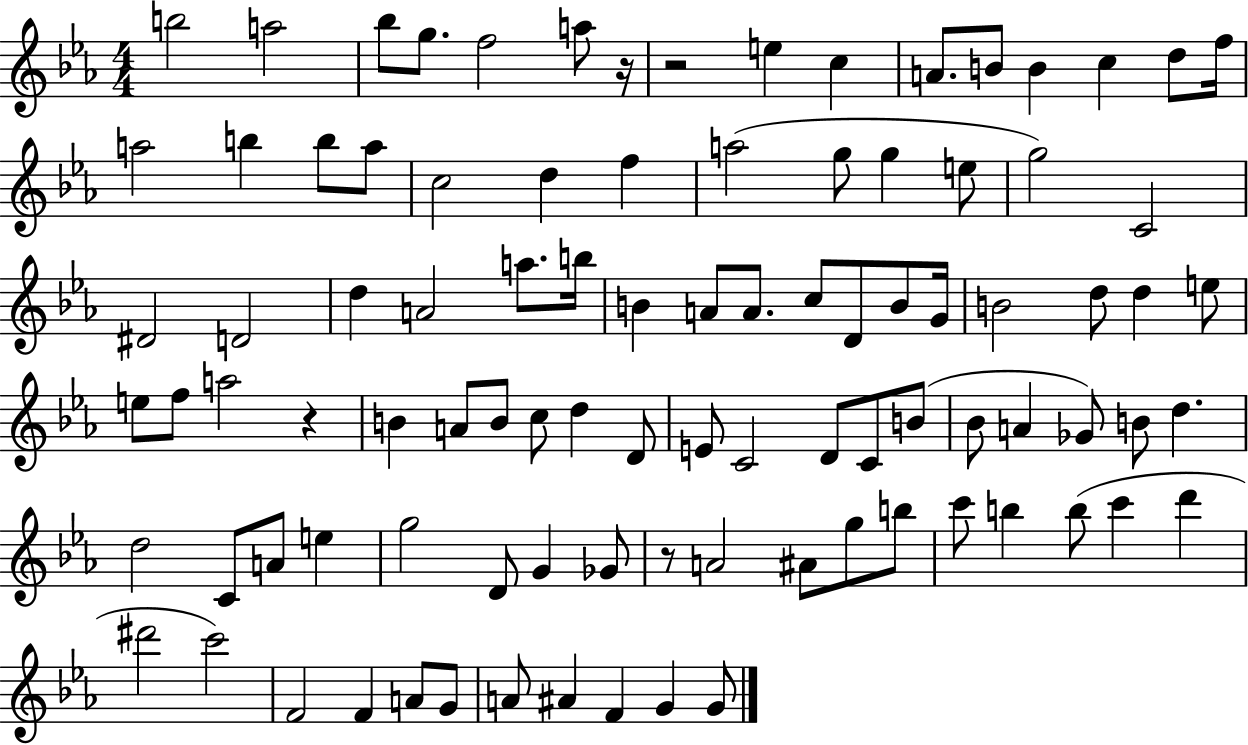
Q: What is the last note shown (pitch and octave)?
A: G4